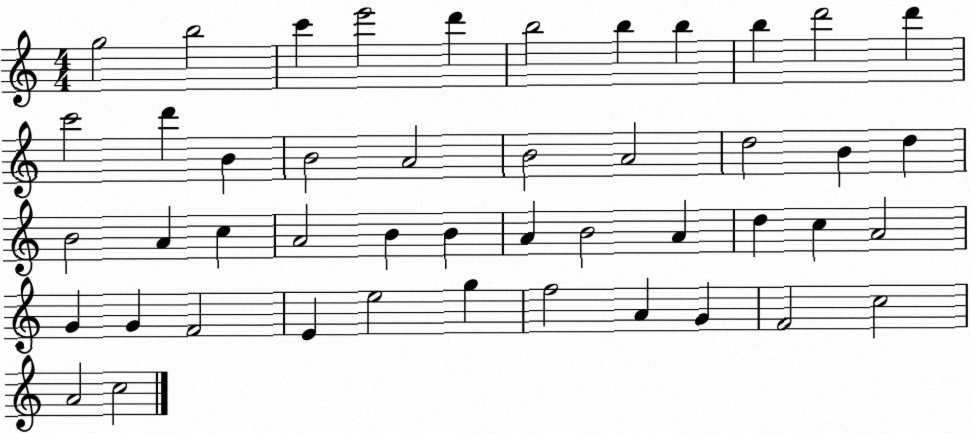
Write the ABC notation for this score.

X:1
T:
M:4/4
L:1/8
K:C
g4 b4 | c'2 e'4 d'2 | b4 b2 b2 | b2 d'4 d'2 |
c'4 d'2 B2 | B4 A4 | B4 A4 | d4 B2 d2 |
B4 A2 c2 | A4 B2 B2 | A2 B4 A2 | d2 c2 A4 |
G2 G2 F4 | E2 e4 g2 | f4 A2 G2 | F4 c4 |
A4 c4 |]